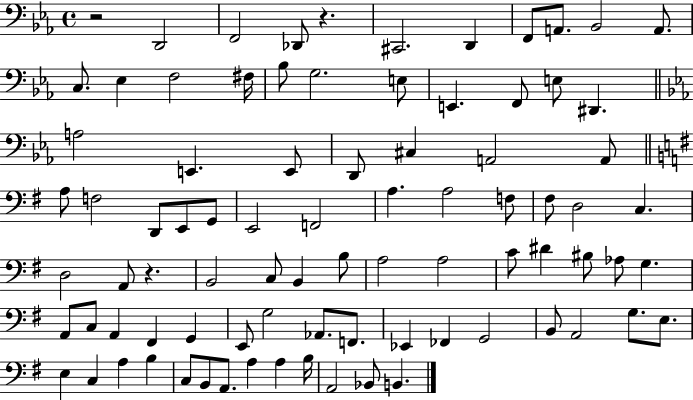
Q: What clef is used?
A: bass